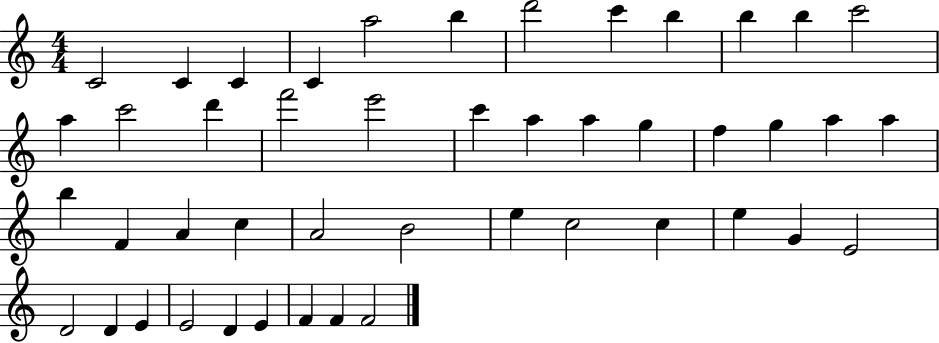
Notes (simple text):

C4/h C4/q C4/q C4/q A5/h B5/q D6/h C6/q B5/q B5/q B5/q C6/h A5/q C6/h D6/q F6/h E6/h C6/q A5/q A5/q G5/q F5/q G5/q A5/q A5/q B5/q F4/q A4/q C5/q A4/h B4/h E5/q C5/h C5/q E5/q G4/q E4/h D4/h D4/q E4/q E4/h D4/q E4/q F4/q F4/q F4/h